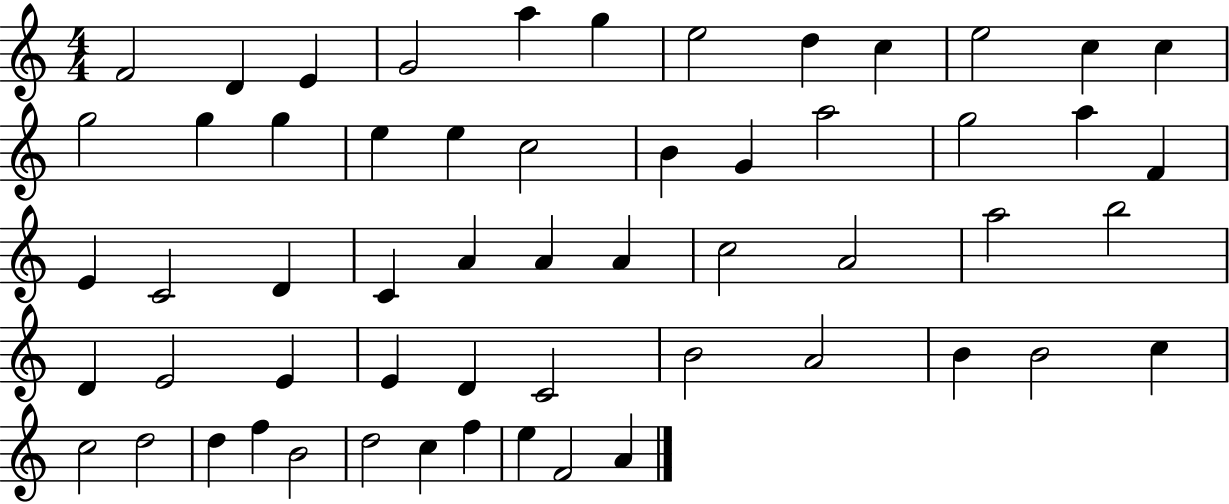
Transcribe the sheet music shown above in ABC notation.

X:1
T:
M:4/4
L:1/8
K:C
F4 D2 E2 | G4 a2 g2 | e4 d2 c2 | e4 c2 c2 |
g4 g2 g2 | e2 e2 c4 | B2 G2 a4 | g4 a2 F2 |
E2 C4 D2 | C2 A2 A2 A2 | c4 A4 | a4 b4 |
D2 E4 E2 | E2 D2 C4 | B4 A4 | B2 B4 c2 |
c4 d4 | d2 f2 B4 | d4 c2 f2 | e2 F4 A2 |]